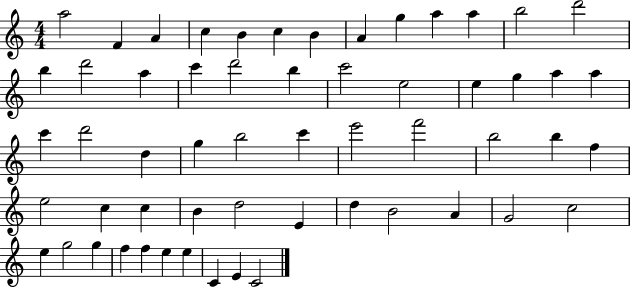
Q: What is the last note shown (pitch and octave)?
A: C4